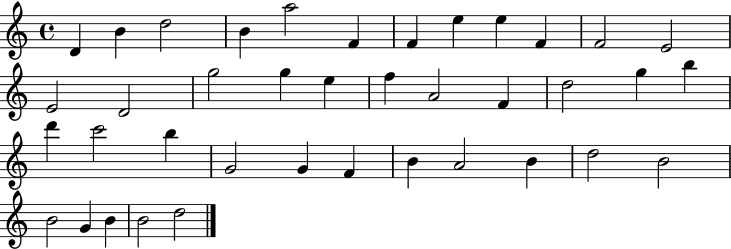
D4/q B4/q D5/h B4/q A5/h F4/q F4/q E5/q E5/q F4/q F4/h E4/h E4/h D4/h G5/h G5/q E5/q F5/q A4/h F4/q D5/h G5/q B5/q D6/q C6/h B5/q G4/h G4/q F4/q B4/q A4/h B4/q D5/h B4/h B4/h G4/q B4/q B4/h D5/h